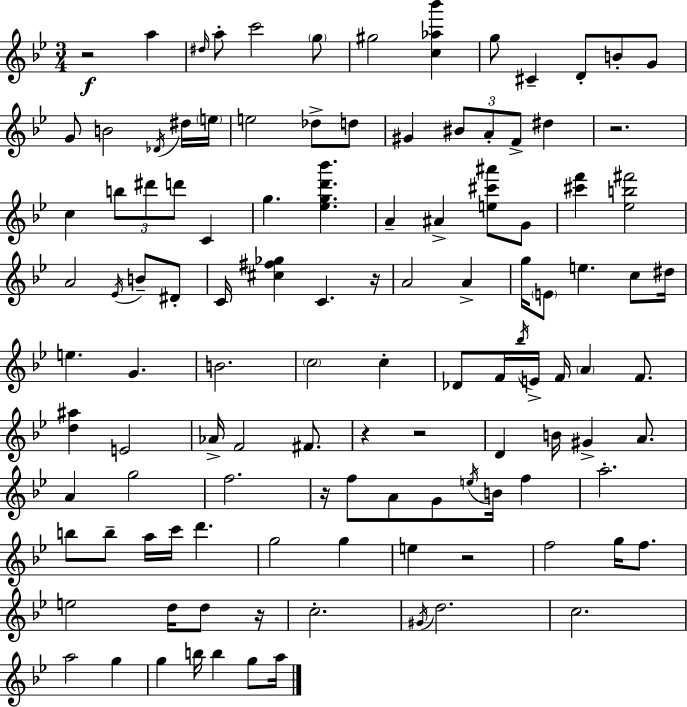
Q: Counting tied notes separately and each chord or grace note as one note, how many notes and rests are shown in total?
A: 116